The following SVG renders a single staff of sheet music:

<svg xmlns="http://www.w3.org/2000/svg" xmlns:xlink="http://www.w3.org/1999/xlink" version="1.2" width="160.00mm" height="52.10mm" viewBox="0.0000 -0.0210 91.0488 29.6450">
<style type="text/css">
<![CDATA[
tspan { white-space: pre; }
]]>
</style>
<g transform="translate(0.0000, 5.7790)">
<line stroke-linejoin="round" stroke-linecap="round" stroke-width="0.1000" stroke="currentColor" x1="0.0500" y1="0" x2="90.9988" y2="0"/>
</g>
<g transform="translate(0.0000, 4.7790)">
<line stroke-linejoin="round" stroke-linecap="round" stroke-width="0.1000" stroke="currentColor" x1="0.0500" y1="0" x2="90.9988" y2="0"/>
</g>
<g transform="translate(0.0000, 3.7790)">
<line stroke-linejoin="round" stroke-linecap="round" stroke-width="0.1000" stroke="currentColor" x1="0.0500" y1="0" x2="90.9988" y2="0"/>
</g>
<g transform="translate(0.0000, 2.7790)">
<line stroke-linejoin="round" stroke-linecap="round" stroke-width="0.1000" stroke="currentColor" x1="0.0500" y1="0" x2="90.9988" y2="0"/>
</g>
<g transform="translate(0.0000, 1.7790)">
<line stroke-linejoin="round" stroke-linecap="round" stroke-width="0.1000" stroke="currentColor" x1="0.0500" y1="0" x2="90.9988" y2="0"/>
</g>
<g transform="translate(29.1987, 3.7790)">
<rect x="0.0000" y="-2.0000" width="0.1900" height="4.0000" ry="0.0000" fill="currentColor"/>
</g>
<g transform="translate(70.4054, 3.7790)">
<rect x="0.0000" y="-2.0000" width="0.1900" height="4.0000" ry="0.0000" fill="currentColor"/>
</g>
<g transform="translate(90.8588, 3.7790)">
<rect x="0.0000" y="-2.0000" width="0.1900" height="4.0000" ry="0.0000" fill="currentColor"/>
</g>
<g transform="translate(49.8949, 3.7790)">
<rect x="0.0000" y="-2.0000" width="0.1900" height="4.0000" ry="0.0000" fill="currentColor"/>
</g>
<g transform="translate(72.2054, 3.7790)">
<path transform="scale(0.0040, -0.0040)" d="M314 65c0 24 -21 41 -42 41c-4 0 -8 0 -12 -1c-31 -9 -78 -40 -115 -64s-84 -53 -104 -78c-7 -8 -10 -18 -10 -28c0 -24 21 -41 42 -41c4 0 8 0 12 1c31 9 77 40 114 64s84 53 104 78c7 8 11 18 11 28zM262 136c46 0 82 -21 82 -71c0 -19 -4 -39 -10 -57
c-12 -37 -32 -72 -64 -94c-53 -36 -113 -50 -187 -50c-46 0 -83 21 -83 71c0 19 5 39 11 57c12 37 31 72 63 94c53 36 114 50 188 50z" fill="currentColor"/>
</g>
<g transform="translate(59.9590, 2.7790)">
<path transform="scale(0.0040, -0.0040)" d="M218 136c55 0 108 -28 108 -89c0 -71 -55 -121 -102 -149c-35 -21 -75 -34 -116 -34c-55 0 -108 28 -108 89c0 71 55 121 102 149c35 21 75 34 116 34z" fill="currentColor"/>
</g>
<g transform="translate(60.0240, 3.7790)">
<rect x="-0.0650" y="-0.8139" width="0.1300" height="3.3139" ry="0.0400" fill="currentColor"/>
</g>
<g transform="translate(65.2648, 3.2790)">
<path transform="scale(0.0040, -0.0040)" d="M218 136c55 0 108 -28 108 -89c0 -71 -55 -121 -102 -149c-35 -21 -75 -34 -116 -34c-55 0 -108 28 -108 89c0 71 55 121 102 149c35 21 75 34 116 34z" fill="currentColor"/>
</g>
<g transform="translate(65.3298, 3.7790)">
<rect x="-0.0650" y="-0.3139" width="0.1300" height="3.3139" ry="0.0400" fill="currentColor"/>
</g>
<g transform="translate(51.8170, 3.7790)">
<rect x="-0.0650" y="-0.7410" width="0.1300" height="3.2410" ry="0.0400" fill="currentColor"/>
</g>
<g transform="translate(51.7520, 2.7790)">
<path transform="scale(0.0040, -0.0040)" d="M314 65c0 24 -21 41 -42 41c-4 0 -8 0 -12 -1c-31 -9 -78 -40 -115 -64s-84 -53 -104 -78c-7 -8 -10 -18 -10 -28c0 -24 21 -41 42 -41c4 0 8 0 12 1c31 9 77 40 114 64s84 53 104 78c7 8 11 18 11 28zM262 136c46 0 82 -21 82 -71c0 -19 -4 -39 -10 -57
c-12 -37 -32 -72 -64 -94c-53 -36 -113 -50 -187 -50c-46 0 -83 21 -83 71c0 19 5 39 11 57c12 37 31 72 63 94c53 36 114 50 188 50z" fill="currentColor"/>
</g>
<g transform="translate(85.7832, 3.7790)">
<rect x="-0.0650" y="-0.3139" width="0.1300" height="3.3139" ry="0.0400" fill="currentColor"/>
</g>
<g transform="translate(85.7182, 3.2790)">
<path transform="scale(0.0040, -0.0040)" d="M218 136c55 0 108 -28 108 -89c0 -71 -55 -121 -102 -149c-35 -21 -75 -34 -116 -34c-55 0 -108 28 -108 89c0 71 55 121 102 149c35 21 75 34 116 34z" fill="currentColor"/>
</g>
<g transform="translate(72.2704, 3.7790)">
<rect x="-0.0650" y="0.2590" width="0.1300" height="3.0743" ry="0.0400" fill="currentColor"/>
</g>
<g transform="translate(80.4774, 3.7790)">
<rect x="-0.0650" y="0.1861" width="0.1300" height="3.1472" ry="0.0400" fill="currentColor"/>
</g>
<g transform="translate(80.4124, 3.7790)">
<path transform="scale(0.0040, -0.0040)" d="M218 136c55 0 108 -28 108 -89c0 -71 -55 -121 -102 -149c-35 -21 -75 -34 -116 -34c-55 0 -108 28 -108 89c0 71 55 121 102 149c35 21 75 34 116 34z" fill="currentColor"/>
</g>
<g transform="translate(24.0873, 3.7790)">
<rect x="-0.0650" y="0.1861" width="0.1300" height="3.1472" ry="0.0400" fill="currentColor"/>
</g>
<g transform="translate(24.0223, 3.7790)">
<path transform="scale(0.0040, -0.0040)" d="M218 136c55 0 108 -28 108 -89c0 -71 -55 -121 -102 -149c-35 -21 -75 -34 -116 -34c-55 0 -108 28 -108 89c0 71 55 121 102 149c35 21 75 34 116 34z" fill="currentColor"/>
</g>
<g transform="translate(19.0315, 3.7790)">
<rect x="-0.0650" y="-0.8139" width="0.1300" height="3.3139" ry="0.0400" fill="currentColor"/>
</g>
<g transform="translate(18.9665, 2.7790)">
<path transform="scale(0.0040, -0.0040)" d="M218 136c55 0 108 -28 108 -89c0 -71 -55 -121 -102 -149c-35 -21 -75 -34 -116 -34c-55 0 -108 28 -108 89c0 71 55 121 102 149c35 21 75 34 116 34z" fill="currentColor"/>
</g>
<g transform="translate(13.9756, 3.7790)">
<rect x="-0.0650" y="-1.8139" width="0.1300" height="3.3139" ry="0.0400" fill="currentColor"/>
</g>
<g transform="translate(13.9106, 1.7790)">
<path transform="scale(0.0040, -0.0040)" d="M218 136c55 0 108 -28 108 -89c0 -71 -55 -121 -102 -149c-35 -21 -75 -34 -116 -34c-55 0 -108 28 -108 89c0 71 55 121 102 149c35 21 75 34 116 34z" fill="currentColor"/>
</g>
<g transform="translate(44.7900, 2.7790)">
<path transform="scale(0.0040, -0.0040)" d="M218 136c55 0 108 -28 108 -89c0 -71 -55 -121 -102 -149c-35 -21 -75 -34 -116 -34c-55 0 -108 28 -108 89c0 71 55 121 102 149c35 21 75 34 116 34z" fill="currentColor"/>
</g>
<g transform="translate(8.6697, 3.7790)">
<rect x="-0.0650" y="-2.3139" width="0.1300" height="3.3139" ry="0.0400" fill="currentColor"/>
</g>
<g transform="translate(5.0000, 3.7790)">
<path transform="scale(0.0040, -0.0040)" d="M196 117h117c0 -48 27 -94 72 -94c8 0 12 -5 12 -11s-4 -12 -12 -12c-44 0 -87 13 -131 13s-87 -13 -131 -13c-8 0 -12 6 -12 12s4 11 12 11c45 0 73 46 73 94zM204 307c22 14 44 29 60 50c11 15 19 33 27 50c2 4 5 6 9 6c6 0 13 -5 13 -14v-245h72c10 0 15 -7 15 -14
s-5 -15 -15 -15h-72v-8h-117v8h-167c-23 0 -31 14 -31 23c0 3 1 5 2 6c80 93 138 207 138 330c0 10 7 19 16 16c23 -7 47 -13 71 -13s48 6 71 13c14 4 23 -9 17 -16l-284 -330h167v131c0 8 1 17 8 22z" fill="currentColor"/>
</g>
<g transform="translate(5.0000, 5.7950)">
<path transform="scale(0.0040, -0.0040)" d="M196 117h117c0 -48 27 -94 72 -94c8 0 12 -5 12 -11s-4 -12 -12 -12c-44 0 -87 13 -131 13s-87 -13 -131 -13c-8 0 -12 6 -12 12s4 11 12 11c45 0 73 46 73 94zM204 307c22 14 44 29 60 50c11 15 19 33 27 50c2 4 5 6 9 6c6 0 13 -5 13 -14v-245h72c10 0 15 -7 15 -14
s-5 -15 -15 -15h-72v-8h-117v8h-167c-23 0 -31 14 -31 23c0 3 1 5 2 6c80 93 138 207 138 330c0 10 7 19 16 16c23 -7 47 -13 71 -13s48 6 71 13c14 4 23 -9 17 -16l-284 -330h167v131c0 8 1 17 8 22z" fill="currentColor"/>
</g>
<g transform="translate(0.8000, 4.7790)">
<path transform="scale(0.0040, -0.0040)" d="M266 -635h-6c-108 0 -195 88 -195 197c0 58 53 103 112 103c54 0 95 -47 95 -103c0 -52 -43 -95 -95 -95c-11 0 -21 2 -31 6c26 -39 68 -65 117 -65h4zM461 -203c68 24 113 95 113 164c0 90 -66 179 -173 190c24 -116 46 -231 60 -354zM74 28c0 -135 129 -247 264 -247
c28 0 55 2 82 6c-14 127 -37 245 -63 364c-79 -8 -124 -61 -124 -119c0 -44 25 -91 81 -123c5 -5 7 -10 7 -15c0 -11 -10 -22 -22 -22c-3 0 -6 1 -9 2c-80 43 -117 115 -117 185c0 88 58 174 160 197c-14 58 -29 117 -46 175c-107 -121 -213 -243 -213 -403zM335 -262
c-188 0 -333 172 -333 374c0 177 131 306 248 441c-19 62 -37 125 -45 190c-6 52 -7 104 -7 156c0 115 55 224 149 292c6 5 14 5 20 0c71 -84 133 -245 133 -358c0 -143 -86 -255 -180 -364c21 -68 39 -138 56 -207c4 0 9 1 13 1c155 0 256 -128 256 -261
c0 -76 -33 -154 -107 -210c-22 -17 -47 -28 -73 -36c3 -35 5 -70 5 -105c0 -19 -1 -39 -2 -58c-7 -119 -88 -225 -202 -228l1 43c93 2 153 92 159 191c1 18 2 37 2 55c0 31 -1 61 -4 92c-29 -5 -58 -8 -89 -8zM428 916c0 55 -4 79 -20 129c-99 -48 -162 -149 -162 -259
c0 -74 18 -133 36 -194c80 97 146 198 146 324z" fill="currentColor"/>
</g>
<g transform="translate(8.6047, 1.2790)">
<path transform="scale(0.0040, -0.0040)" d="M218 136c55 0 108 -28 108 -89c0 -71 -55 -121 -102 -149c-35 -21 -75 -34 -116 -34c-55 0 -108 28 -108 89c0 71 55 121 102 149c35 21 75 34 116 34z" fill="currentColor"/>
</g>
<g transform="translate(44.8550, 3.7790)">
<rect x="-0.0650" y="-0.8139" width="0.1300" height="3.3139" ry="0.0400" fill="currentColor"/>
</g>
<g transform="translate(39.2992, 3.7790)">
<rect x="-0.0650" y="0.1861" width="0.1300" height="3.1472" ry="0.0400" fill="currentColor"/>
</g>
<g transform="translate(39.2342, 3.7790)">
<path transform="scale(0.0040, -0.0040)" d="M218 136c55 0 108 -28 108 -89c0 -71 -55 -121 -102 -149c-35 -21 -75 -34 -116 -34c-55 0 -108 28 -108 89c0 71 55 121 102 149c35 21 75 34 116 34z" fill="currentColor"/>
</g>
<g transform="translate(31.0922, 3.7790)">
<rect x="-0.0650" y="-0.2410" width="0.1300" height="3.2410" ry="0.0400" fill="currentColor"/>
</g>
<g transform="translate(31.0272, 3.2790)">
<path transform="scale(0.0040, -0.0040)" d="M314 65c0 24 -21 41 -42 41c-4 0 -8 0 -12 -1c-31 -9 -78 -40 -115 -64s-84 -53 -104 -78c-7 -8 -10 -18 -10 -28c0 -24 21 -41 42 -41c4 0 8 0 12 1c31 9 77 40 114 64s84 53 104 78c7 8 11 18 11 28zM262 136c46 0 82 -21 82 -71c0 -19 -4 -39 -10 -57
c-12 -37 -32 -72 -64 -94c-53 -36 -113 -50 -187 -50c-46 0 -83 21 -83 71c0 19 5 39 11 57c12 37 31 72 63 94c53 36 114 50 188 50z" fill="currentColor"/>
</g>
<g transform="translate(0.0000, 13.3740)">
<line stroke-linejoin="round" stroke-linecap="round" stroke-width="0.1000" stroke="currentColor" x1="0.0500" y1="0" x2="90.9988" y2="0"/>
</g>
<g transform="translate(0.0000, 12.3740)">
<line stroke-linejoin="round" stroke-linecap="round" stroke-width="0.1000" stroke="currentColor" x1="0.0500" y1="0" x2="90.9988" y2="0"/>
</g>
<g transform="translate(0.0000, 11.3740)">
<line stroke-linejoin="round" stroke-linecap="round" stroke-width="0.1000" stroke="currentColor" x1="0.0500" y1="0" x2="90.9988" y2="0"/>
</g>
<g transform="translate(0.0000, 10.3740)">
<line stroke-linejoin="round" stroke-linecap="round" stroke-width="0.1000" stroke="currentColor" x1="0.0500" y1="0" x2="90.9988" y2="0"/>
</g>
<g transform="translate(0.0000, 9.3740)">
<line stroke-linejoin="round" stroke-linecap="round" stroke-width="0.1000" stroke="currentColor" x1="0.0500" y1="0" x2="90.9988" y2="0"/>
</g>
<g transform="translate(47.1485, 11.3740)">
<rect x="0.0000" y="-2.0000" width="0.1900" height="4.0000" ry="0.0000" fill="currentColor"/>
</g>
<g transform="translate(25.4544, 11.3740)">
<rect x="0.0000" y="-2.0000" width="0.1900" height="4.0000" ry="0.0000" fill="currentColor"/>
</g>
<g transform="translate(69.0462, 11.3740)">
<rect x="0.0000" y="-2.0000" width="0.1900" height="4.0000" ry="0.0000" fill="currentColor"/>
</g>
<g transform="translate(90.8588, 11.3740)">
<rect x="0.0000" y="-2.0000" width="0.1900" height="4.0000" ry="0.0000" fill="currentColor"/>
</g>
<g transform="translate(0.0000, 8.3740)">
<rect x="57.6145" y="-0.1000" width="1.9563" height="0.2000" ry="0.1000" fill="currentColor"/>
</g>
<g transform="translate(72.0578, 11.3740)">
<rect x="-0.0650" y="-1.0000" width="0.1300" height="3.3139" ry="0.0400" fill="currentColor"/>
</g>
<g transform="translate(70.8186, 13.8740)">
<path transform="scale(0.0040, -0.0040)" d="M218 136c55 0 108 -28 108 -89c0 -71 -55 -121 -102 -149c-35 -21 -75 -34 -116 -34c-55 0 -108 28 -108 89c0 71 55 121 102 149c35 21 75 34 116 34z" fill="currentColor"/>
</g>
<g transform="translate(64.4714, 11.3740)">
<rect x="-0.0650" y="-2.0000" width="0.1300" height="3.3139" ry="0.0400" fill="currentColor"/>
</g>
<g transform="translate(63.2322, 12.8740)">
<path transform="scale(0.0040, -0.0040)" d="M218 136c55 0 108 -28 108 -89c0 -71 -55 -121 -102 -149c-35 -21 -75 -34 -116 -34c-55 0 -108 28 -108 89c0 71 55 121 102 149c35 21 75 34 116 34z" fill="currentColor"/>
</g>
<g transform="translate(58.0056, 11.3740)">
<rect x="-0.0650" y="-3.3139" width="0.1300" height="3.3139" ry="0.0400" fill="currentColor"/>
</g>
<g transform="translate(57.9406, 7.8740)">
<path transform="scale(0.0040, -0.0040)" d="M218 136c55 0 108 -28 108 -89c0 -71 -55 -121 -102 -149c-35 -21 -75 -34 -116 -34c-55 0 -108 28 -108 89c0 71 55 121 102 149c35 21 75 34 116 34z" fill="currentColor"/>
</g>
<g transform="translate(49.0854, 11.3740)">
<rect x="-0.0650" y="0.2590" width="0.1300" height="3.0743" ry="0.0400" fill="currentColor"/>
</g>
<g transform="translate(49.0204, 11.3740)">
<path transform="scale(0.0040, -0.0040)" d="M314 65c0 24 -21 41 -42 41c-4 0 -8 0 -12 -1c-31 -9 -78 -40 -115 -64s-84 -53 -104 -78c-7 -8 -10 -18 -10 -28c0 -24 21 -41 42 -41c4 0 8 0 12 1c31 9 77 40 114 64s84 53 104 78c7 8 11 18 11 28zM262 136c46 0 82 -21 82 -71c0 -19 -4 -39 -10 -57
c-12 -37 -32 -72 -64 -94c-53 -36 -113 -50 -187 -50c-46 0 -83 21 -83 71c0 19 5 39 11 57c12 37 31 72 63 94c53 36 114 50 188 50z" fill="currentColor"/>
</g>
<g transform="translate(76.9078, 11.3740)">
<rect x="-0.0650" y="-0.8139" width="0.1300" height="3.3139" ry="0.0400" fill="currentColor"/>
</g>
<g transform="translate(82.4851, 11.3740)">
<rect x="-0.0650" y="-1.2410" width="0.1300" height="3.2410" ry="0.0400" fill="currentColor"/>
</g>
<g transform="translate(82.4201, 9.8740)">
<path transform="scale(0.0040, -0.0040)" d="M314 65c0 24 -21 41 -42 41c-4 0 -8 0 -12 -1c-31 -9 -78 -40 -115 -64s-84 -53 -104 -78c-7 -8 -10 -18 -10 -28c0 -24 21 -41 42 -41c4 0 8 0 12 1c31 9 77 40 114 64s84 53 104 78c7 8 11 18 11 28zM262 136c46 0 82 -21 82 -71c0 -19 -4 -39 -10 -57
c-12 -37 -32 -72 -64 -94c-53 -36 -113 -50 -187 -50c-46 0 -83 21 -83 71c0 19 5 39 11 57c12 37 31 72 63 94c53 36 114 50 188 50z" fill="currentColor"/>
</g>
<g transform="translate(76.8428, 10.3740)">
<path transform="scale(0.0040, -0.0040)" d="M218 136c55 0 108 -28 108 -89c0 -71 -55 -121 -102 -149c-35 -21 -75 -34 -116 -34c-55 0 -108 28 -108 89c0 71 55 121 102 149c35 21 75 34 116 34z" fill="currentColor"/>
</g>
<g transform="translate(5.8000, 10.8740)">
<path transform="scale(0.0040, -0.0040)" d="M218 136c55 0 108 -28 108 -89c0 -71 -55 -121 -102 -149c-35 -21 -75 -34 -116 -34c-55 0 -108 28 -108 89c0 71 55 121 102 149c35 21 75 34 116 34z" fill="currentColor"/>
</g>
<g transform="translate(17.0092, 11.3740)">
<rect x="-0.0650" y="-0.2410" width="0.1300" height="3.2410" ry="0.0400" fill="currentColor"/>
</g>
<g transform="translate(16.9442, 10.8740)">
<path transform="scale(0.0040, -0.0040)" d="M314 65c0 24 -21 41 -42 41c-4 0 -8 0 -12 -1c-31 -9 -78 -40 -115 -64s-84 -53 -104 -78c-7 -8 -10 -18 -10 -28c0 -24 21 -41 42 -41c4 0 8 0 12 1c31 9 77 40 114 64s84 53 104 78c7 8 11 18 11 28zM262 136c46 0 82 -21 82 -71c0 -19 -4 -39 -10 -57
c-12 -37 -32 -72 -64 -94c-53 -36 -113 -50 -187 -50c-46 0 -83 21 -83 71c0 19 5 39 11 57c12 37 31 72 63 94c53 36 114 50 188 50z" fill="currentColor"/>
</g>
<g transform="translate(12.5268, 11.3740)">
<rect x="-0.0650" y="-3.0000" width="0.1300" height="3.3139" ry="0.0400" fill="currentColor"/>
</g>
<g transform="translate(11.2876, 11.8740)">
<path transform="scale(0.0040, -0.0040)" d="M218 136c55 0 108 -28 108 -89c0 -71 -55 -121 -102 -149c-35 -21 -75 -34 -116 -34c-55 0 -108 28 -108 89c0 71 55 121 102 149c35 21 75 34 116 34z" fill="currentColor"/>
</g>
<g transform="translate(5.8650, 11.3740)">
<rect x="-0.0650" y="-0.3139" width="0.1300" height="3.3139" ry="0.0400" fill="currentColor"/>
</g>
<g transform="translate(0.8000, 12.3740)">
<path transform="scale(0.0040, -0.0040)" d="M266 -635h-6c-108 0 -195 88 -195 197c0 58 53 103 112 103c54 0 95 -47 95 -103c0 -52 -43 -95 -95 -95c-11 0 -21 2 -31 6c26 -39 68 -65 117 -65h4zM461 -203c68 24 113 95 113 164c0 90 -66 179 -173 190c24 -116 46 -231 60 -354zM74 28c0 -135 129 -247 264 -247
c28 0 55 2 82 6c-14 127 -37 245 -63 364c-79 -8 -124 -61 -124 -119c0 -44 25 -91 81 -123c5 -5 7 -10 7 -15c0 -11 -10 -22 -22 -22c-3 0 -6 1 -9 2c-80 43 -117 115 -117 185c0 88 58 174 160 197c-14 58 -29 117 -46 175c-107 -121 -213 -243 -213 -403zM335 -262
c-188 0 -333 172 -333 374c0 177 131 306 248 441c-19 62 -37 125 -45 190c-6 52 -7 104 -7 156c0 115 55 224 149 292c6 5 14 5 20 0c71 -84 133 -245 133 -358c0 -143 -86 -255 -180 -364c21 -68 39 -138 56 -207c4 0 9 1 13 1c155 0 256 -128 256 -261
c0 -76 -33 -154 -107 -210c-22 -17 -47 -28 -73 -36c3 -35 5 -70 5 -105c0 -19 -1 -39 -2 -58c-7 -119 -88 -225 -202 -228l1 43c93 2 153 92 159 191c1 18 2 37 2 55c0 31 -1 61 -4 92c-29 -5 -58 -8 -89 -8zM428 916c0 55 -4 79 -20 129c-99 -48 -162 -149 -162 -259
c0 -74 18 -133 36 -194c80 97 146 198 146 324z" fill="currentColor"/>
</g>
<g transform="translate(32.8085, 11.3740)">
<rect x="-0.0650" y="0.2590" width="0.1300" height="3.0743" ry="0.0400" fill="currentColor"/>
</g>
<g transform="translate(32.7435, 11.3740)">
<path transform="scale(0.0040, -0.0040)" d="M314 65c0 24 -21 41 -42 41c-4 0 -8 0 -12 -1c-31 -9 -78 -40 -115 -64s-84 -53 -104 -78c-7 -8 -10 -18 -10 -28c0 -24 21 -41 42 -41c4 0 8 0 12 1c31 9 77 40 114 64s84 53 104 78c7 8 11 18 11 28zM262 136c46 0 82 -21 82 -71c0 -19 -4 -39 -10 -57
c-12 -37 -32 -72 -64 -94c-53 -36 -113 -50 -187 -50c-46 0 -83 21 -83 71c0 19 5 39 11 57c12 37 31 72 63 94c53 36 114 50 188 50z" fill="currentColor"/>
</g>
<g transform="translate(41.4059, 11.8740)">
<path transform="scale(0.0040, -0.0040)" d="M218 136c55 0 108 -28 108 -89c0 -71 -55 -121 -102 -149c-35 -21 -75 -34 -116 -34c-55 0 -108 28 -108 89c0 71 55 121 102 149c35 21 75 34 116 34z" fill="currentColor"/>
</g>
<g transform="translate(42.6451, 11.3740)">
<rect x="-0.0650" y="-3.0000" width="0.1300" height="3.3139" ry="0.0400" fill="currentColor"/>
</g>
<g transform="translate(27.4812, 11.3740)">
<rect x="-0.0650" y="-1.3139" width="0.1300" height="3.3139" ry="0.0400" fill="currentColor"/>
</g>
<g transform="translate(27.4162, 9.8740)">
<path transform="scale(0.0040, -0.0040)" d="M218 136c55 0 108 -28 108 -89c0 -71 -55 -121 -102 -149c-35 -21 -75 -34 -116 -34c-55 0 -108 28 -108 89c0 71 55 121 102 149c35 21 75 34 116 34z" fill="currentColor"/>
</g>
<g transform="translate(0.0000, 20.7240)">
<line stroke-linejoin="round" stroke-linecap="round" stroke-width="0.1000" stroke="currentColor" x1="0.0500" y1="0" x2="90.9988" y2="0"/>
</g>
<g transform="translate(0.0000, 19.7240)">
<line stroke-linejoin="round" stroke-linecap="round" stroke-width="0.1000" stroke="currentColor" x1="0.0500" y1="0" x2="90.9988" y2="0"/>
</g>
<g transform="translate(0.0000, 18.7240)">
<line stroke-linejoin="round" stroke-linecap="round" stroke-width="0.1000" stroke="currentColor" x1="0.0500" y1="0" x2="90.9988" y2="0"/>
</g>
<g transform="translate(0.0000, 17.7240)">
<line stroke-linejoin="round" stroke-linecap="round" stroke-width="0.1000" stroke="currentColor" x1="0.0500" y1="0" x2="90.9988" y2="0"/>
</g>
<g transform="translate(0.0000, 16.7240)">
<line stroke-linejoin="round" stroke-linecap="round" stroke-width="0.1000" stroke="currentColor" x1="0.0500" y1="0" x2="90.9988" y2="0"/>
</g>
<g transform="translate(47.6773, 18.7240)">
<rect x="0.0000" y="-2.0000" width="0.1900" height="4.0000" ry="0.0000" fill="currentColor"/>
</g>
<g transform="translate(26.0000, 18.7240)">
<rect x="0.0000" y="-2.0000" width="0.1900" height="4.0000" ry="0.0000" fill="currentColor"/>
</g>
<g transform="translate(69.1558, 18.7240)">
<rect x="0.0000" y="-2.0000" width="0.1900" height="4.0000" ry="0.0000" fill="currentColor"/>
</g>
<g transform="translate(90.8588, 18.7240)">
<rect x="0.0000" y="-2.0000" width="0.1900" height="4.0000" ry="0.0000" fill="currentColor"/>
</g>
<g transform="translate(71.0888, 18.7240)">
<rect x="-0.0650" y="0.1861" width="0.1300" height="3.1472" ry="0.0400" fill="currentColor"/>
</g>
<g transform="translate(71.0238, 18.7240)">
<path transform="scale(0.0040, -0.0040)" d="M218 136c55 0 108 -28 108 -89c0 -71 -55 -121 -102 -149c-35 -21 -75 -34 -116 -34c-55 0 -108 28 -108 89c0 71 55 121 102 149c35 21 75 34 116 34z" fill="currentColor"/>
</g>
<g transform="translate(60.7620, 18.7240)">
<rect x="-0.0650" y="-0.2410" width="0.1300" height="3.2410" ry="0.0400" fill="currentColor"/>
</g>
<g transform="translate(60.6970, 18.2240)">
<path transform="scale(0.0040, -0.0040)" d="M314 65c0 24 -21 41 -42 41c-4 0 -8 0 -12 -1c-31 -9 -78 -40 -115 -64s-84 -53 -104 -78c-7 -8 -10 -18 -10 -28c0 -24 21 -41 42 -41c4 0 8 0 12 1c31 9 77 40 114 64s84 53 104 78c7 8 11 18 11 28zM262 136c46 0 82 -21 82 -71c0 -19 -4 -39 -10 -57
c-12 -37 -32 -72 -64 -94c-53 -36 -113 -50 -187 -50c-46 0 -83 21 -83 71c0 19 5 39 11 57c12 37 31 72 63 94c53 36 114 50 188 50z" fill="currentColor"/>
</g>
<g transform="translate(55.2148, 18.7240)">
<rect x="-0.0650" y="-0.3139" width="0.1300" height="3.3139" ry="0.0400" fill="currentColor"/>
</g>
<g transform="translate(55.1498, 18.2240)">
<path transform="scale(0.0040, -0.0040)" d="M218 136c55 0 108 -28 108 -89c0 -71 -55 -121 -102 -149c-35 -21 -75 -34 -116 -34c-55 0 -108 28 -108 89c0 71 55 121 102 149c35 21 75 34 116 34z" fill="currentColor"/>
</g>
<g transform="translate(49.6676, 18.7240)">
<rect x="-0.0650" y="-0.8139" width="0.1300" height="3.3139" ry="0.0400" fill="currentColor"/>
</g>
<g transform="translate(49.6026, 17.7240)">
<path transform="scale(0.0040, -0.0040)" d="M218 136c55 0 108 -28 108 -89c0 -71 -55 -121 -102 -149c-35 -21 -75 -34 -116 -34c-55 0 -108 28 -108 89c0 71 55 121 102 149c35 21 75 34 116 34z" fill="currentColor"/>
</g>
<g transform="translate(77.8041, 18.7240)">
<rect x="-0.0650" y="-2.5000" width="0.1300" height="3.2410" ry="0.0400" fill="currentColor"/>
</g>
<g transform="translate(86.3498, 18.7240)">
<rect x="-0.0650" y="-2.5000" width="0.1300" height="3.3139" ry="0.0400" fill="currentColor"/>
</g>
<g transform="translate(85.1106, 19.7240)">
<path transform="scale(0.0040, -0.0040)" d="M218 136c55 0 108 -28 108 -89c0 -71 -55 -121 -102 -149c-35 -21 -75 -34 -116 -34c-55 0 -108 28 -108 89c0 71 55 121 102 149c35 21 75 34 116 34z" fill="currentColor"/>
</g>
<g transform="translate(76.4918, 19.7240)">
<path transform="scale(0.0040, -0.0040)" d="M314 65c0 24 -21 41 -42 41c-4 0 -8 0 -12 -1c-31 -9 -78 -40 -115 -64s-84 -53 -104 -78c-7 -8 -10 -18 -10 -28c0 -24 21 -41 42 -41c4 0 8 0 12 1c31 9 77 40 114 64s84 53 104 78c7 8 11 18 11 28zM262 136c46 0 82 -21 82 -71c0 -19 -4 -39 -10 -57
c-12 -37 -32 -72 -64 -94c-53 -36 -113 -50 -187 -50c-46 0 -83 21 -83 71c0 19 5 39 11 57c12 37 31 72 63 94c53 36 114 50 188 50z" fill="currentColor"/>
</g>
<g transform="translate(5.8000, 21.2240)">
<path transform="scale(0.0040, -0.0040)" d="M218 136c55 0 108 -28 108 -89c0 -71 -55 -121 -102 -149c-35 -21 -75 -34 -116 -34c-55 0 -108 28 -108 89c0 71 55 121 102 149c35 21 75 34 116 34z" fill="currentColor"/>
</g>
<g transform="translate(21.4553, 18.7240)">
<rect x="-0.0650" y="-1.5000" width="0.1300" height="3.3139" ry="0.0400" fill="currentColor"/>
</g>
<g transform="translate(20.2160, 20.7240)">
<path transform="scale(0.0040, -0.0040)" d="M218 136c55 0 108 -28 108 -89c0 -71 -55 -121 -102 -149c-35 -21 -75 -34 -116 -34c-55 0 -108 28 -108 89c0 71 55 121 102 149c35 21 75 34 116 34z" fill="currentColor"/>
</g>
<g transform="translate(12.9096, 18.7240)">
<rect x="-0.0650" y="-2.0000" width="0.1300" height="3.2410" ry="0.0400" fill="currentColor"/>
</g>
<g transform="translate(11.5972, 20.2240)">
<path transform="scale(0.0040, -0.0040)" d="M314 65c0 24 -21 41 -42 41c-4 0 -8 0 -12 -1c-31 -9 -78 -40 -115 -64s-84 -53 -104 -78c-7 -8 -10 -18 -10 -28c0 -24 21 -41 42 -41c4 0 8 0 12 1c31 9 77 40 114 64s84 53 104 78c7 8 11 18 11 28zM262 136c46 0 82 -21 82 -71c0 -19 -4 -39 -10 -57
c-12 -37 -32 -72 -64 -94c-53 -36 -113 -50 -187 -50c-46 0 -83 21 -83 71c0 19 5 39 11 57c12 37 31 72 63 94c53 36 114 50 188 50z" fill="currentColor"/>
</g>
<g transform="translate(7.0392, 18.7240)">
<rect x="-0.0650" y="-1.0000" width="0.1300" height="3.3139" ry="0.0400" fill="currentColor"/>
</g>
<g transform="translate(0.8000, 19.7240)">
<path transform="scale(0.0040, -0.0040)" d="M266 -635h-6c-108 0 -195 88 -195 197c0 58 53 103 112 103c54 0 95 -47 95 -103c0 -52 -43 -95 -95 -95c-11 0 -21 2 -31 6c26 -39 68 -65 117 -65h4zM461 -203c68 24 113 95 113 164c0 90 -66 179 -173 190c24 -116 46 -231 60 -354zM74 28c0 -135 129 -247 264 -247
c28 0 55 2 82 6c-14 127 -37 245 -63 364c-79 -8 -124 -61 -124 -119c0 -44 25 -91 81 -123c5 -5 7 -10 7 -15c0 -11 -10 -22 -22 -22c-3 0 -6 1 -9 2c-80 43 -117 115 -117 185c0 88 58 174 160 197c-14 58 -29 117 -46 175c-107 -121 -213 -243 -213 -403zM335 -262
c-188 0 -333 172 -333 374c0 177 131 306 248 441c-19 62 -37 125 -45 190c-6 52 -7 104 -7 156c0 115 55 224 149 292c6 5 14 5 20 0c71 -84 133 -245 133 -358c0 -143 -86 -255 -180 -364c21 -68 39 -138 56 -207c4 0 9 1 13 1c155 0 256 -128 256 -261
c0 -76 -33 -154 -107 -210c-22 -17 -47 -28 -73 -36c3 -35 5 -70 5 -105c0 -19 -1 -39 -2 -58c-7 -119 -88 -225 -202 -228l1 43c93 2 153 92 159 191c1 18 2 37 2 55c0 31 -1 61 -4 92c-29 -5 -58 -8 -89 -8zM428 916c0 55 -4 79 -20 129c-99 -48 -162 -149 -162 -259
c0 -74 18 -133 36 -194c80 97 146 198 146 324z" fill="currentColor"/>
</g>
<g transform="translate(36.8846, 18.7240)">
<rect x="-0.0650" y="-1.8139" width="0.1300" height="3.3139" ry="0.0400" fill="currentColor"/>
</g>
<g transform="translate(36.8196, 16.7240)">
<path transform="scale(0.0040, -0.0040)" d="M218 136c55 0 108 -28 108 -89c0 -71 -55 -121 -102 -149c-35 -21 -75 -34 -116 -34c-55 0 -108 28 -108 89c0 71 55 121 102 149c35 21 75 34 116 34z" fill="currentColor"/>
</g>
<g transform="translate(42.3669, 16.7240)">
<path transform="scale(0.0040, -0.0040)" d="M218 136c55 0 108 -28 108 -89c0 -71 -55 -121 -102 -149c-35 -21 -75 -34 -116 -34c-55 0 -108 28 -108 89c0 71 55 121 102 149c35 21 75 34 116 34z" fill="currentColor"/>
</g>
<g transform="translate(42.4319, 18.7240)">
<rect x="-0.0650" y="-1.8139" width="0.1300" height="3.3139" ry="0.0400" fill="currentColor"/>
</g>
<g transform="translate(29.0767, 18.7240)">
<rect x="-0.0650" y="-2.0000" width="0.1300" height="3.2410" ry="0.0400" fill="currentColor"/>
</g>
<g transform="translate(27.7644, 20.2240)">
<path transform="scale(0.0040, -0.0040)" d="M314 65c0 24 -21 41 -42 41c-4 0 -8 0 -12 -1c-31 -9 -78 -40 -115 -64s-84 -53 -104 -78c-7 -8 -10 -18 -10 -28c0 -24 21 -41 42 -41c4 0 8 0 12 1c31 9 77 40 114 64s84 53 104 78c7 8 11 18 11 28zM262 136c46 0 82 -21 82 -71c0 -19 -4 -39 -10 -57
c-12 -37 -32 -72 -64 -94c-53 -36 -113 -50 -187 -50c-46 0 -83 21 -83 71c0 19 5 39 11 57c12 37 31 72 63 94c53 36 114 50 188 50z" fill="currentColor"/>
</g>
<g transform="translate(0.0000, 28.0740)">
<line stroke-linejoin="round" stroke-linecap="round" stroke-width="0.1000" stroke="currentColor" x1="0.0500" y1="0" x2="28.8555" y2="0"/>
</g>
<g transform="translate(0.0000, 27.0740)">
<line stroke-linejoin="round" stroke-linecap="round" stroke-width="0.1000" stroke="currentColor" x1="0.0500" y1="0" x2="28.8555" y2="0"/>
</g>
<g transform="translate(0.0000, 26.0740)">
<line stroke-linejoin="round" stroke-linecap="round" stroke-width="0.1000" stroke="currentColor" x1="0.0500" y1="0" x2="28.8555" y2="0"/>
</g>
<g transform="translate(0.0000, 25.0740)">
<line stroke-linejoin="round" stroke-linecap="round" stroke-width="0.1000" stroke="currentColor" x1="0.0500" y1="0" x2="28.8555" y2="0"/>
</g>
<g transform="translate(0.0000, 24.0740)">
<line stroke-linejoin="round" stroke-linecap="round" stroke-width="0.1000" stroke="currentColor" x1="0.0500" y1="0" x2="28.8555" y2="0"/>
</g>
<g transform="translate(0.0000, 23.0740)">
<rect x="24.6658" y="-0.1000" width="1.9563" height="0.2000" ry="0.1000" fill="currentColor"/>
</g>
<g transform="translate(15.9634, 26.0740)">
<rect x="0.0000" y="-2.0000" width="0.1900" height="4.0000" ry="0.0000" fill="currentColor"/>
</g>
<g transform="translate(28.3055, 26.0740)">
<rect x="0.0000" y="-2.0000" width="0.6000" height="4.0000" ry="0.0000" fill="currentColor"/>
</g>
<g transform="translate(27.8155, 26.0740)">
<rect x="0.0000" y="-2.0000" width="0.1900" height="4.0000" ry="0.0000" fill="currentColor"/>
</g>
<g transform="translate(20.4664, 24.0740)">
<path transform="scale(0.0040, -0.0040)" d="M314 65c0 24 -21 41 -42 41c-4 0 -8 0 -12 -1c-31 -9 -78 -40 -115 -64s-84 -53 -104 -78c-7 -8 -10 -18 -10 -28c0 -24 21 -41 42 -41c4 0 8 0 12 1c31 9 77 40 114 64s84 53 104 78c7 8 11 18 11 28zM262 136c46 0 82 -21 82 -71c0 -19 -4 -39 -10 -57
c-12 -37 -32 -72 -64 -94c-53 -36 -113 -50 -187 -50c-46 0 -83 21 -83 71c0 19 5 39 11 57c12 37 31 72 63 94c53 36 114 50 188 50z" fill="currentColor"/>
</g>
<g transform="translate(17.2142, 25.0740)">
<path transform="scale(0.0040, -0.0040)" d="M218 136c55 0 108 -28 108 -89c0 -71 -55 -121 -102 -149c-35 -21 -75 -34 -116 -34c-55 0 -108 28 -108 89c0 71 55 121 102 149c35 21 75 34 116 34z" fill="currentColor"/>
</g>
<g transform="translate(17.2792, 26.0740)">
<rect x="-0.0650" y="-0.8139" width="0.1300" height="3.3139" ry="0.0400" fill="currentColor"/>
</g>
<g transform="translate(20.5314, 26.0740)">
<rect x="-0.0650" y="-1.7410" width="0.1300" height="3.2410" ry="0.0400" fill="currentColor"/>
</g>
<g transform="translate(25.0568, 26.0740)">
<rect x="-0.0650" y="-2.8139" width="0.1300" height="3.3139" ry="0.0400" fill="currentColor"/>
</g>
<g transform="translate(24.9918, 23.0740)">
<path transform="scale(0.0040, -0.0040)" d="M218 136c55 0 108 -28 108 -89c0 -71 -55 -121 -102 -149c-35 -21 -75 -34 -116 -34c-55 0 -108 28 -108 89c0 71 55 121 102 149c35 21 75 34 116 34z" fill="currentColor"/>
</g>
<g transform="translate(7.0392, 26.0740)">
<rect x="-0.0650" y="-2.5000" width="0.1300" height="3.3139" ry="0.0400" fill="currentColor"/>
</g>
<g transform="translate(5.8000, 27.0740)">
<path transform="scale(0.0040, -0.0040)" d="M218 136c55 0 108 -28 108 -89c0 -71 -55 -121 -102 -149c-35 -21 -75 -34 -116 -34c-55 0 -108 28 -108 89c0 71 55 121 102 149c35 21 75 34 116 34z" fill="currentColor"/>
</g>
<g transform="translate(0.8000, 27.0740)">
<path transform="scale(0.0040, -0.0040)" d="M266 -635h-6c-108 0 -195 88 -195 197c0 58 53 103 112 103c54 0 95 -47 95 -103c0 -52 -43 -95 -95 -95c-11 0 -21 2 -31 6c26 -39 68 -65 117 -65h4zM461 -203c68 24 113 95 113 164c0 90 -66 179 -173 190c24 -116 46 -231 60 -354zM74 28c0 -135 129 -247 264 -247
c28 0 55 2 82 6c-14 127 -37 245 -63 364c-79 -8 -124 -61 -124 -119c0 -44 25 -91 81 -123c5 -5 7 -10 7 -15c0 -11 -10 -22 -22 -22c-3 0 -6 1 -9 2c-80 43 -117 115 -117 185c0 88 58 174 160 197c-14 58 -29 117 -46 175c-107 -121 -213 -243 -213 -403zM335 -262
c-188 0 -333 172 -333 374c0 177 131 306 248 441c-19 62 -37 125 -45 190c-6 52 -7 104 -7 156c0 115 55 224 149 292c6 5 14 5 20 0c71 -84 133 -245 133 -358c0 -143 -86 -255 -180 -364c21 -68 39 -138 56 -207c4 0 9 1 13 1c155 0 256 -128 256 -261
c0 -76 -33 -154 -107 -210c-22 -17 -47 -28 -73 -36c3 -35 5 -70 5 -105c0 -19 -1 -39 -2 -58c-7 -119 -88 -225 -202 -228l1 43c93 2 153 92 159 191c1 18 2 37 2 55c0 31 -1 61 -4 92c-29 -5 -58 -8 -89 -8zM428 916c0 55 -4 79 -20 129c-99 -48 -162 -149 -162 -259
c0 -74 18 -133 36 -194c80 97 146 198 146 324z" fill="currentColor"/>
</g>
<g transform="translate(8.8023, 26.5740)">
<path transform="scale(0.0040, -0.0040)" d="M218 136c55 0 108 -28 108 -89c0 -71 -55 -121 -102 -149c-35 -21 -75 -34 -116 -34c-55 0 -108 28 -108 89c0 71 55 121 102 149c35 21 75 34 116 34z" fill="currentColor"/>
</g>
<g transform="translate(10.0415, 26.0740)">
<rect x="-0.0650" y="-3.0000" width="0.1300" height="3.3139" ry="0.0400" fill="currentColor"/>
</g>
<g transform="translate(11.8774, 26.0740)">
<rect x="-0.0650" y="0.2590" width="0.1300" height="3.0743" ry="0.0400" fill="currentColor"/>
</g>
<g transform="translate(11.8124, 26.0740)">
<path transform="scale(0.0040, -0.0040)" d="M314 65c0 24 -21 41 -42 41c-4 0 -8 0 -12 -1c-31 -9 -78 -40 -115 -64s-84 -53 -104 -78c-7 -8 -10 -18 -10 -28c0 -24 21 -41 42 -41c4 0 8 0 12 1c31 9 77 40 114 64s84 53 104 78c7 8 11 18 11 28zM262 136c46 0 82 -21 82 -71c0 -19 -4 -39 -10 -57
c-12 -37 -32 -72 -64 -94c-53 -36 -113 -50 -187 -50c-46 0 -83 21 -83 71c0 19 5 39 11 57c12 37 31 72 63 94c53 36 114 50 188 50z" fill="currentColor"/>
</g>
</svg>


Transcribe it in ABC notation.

X:1
T:
M:4/4
L:1/8
K:C
g2 f2 d2 B2 | c4 B2 d2 | d4 d2 c2 | B4 B2 c2 |
c2 A2 c4 | e2 B4 A2 | B4 b2 F2 | D2 d2 e4 |
D2 F4 E2 | F4 f2 f2 | d2 c2 c4 | B2 G4 G2 |
G2 A2 B4 | d2 f4 a2 |]